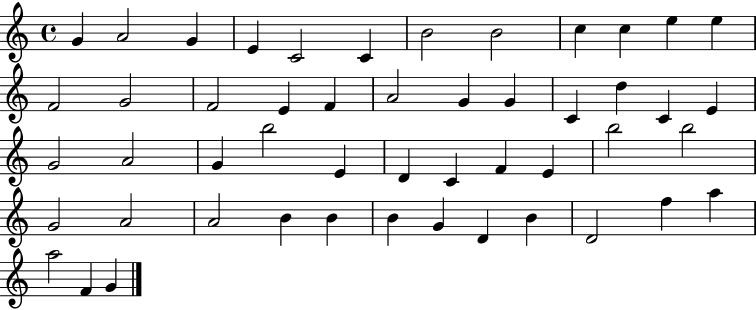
G4/q A4/h G4/q E4/q C4/h C4/q B4/h B4/h C5/q C5/q E5/q E5/q F4/h G4/h F4/h E4/q F4/q A4/h G4/q G4/q C4/q D5/q C4/q E4/q G4/h A4/h G4/q B5/h E4/q D4/q C4/q F4/q E4/q B5/h B5/h G4/h A4/h A4/h B4/q B4/q B4/q G4/q D4/q B4/q D4/h F5/q A5/q A5/h F4/q G4/q